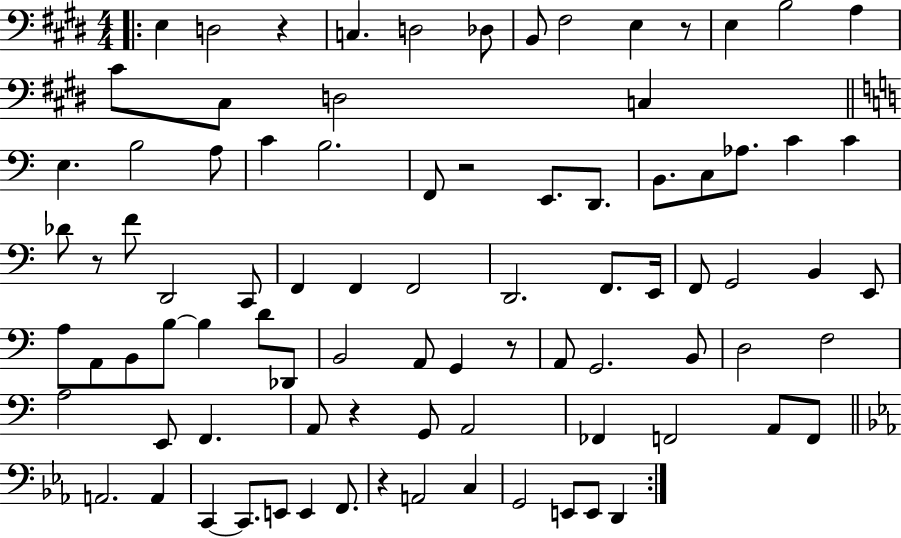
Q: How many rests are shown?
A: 7